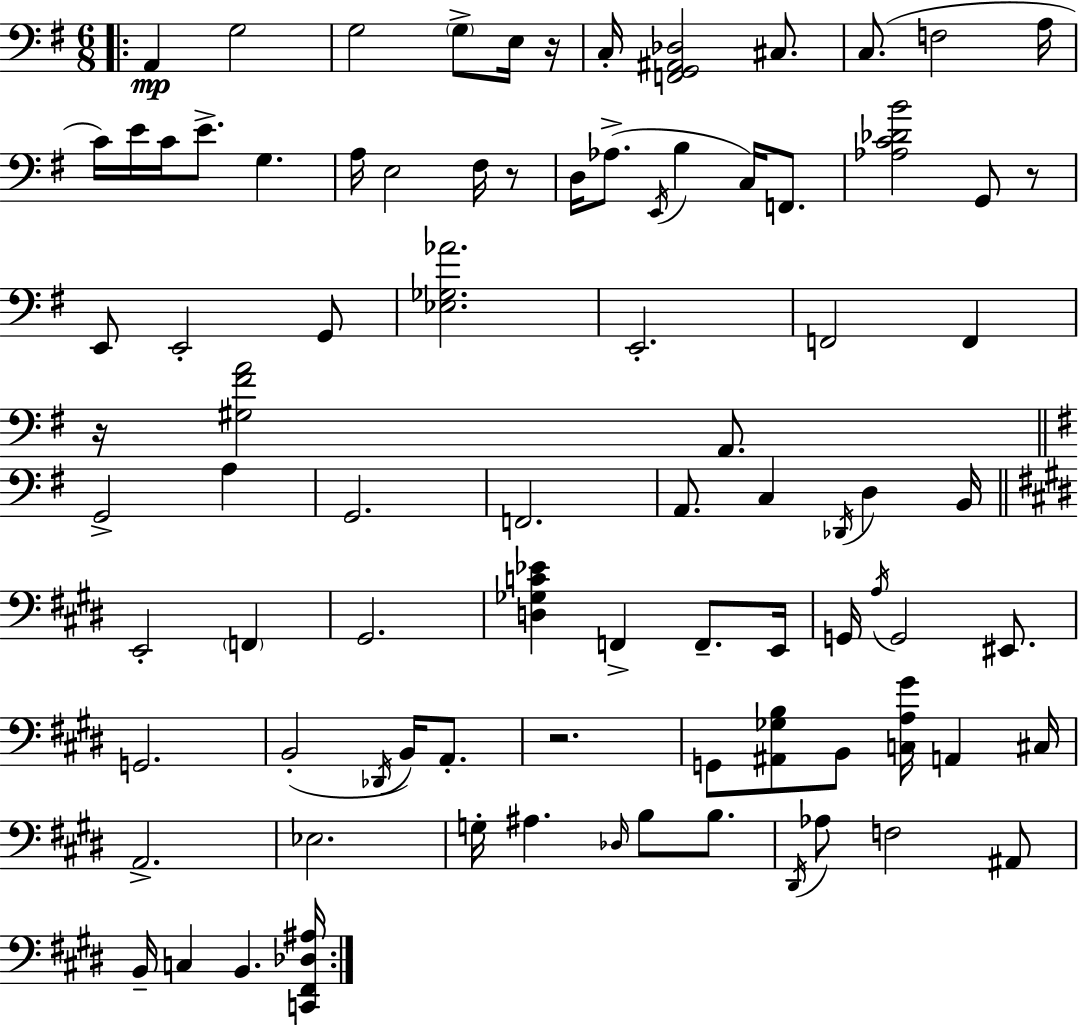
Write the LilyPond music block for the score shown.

{
  \clef bass
  \numericTimeSignature
  \time 6/8
  \key e \minor
  \repeat volta 2 { \bar ".|:" a,4\mp g2 | g2 \parenthesize g8-> e16 r16 | c16-. <f, g, ais, des>2 cis8. | c8.( f2 a16 | \break c'16) e'16 c'16 e'8.-> g4. | a16 e2 fis16 r8 | d16 aes8.->( \acciaccatura { e,16 } b4 c16) f,8. | <aes c' des' b'>2 g,8 r8 | \break e,8 e,2-. g,8 | <ees ges aes'>2. | e,2.-. | f,2 f,4 | \break r16 <gis fis' a'>2 a,8. | \bar "||" \break \key e \minor g,2-> a4 | g,2. | f,2. | a,8. c4 \acciaccatura { des,16 } d4 b,16 | \break \bar "||" \break \key e \major e,2-. \parenthesize f,4 | gis,2. | <d ges c' ees'>4 f,4-> f,8.-- e,16 | g,16 \acciaccatura { a16 } g,2 eis,8. | \break g,2. | b,2-.( \acciaccatura { des,16 } b,16) a,8.-. | r2. | g,8 <ais, ges b>8 b,8 <c a gis'>16 a,4 cis16 | \break a,2.-> | ees2. | g16-. ais4. \grace { des16 } b8 b8. | \acciaccatura { dis,16 } aes8 f2 ais,8 | \break b,16-- c4 b,4. <c, fis, des ais>16 | }
}